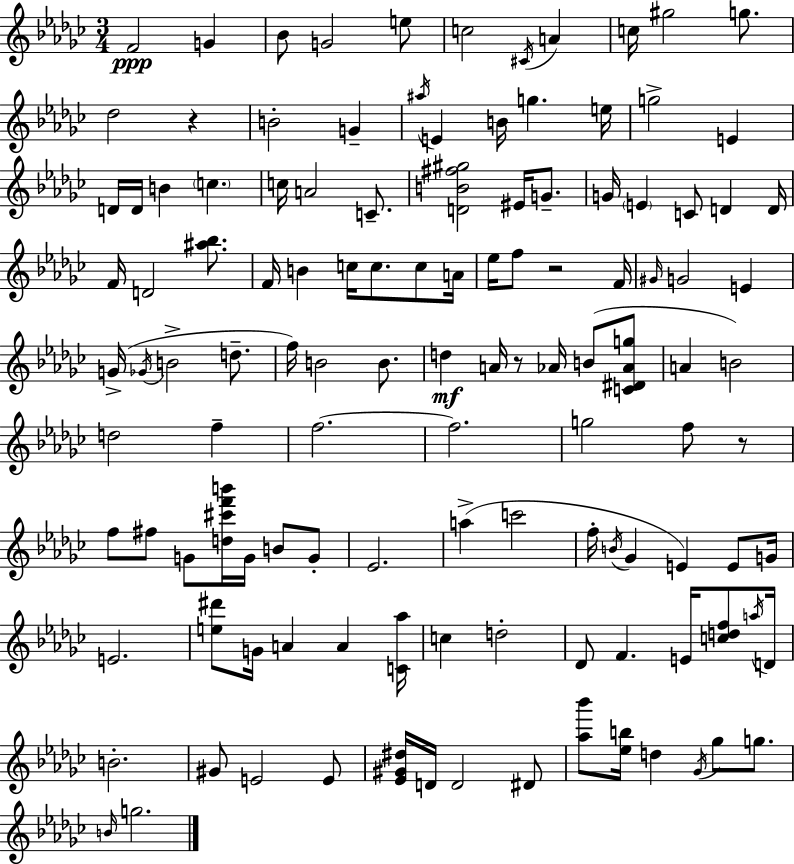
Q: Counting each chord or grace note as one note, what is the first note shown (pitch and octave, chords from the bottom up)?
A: F4